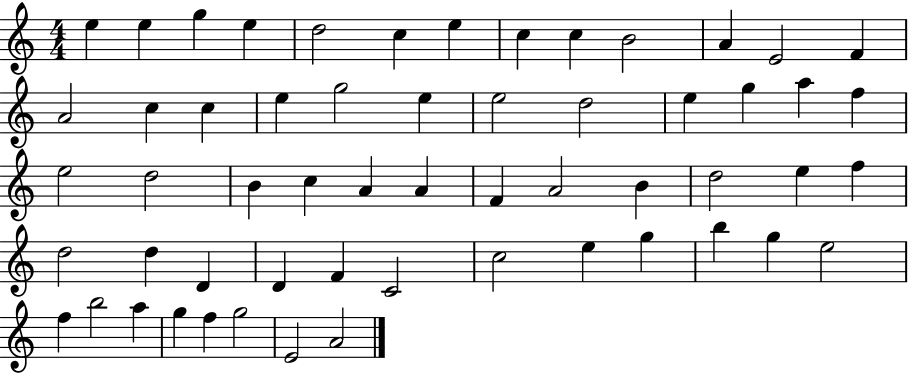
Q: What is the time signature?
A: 4/4